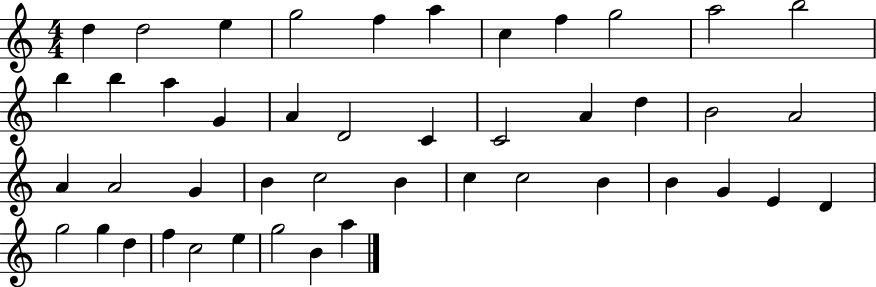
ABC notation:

X:1
T:
M:4/4
L:1/8
K:C
d2 d4 e2 | g4 f2 a2 | c2 f2 g4 | a4 b4 |
b2 b2 a2 G2 | A2 D4 C2 | C4 A2 d2 | B4 A4 |
A2 A4 G2 | B2 c4 B2 | c2 c4 B2 | B2 G2 E2 D2 |
g4 g2 d2 | f2 c4 e2 | g4 B2 a2 |]